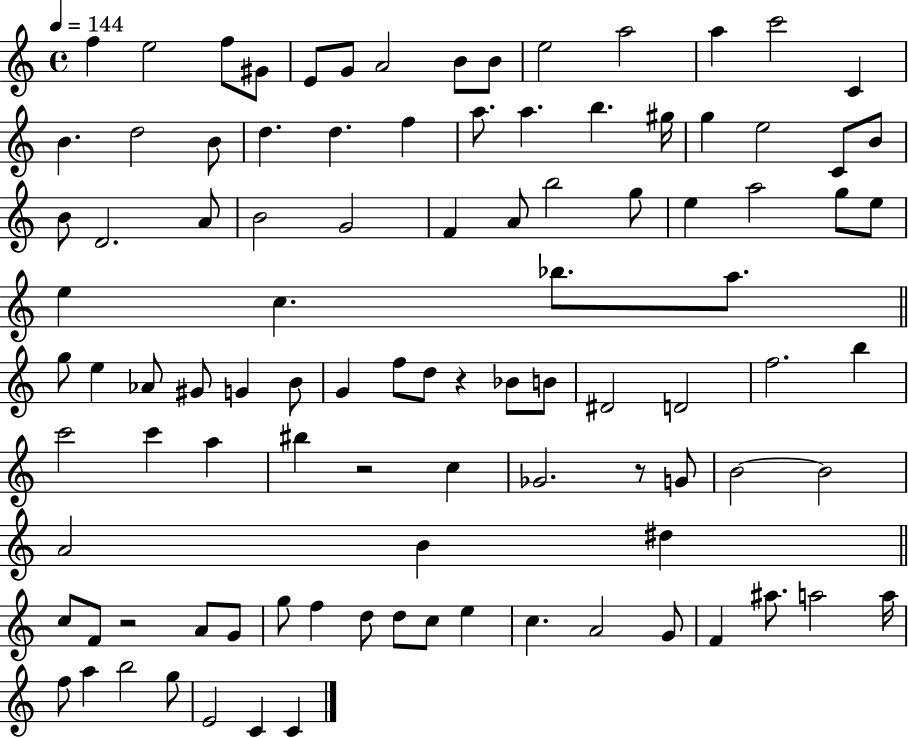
F5/q E5/h F5/e G#4/e E4/e G4/e A4/h B4/e B4/e E5/h A5/h A5/q C6/h C4/q B4/q. D5/h B4/e D5/q. D5/q. F5/q A5/e. A5/q. B5/q. G#5/s G5/q E5/h C4/e B4/e B4/e D4/h. A4/e B4/h G4/h F4/q A4/e B5/h G5/e E5/q A5/h G5/e E5/e E5/q C5/q. Bb5/e. A5/e. G5/e E5/q Ab4/e G#4/e G4/q B4/e G4/q F5/e D5/e R/q Bb4/e B4/e D#4/h D4/h F5/h. B5/q C6/h C6/q A5/q B#5/q R/h C5/q Gb4/h. R/e G4/e B4/h B4/h A4/h B4/q D#5/q C5/e F4/e R/h A4/e G4/e G5/e F5/q D5/e D5/e C5/e E5/q C5/q. A4/h G4/e F4/q A#5/e. A5/h A5/s F5/e A5/q B5/h G5/e E4/h C4/q C4/q